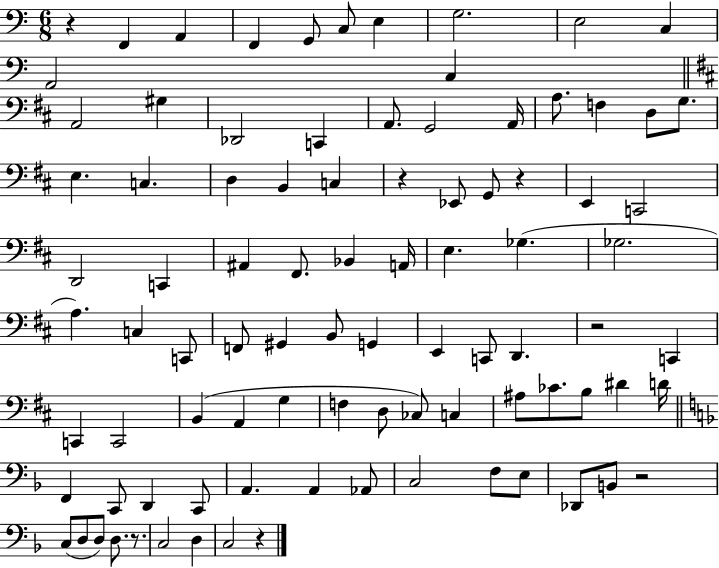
R/q F2/q A2/q F2/q G2/e C3/e E3/q G3/h. E3/h C3/q A2/h C3/q A2/h G#3/q Db2/h C2/q A2/e. G2/h A2/s A3/e. F3/q D3/e G3/e. E3/q. C3/q. D3/q B2/q C3/q R/q Eb2/e G2/e R/q E2/q C2/h D2/h C2/q A#2/q F#2/e. Bb2/q A2/s E3/q. Gb3/q. Gb3/h. A3/q. C3/q C2/e F2/e G#2/q B2/e G2/q E2/q C2/e D2/q. R/h C2/q C2/q C2/h B2/q A2/q G3/q F3/q D3/e Cb3/e C3/q A#3/e Cb4/e. B3/e D#4/q D4/s F2/q C2/e D2/q C2/e A2/q. A2/q Ab2/e C3/h F3/e E3/e Db2/e B2/e R/h C3/e D3/e D3/e D3/e. R/e. C3/h D3/q C3/h R/q